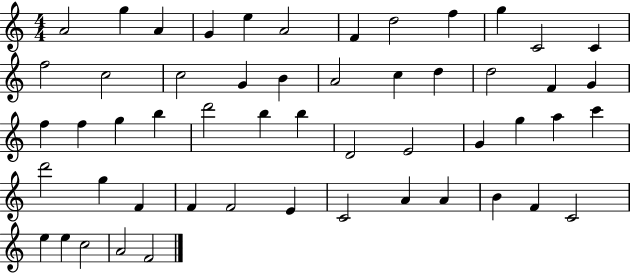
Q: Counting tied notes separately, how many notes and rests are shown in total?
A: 53